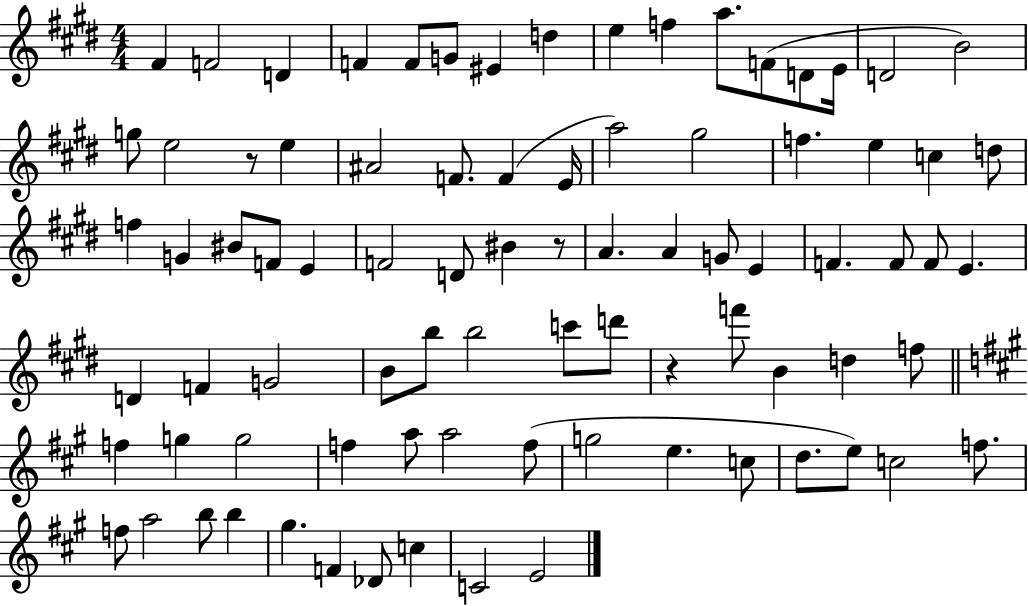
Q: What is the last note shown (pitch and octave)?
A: E4